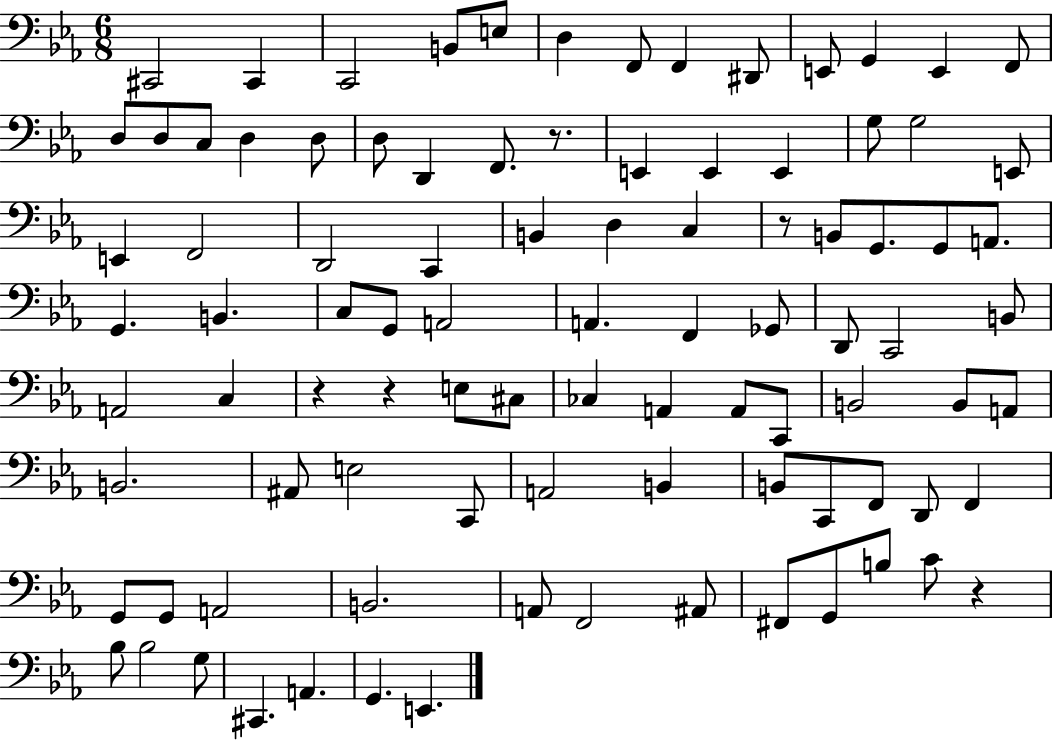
X:1
T:
M:6/8
L:1/8
K:Eb clef=bass
^C,,4 ^C,,2 | C,,4 =B,, =E, | D,2 F,, F,,2 ^D,, | =E,, G,,2 =E,,2 F,, |
D, D, C, D,2 D, | D, D,,2 F,,3/2 z3/2 | =E,,2 =E,,2 =E,,2 | G, G,4 =E,, |
=E,,2 F,,4 | D,,4 C,,2 | =B,,2 D,2 C,2 | z =B,, G,,3/2 G,, =A,,3/2 |
G,,3 =B,,3 | C, G,, =A,,4 | =A,,3 F,,2 _G,, | D,, C,,4 =B,, |
=A,,4 C,2 | z2 z2 =E, ^C, | _C,2 =A,,2 =A,, =C,, | =B,,4 =B,, =A,, |
=B,,6 | ^A,, =E,4 C,, | =A,,4 =B,,2 | =B,, C,, F,, D,, F,,2 |
G,, G,, =A,,4 | =B,,6 | =A,, F,,4 ^A,, | ^F,, G,, =B, C z2 |
B, B,4 G, | ^C,,3 =A,,3 | G,,3 =E,,3 |]